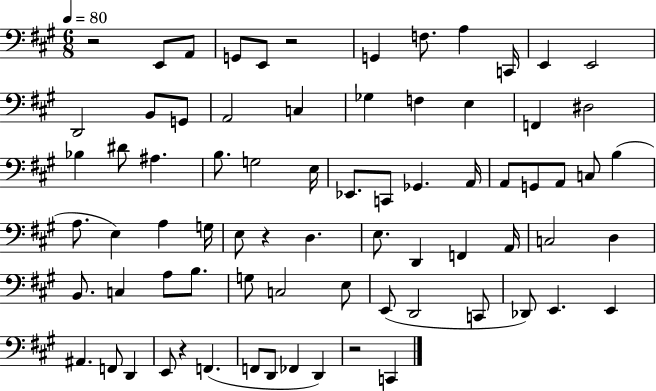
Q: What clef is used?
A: bass